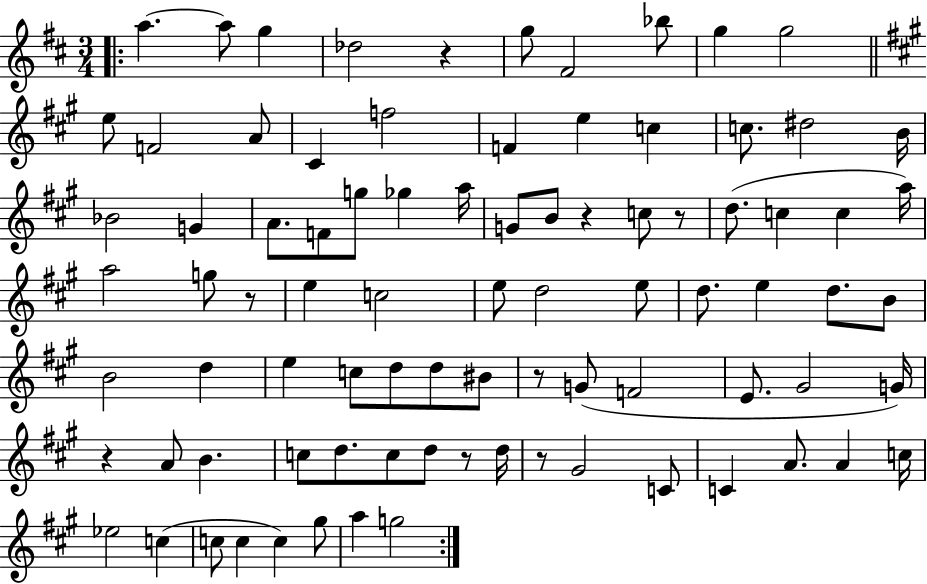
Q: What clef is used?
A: treble